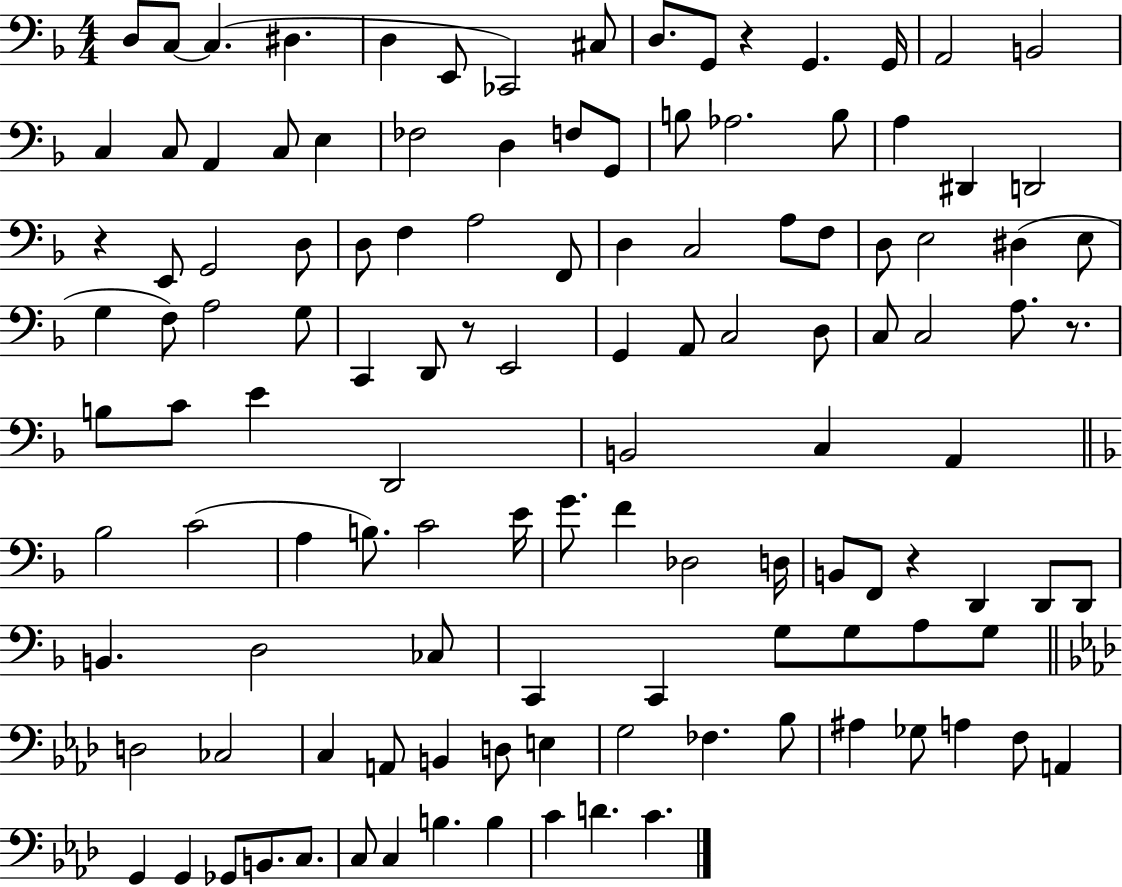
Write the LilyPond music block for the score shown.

{
  \clef bass
  \numericTimeSignature
  \time 4/4
  \key f \major
  d8 c8~ c4.( dis4. | d4 e,8 ces,2) cis8 | d8. g,8 r4 g,4. g,16 | a,2 b,2 | \break c4 c8 a,4 c8 e4 | fes2 d4 f8 g,8 | b8 aes2. b8 | a4 dis,4 d,2 | \break r4 e,8 g,2 d8 | d8 f4 a2 f,8 | d4 c2 a8 f8 | d8 e2 dis4( e8 | \break g4 f8) a2 g8 | c,4 d,8 r8 e,2 | g,4 a,8 c2 d8 | c8 c2 a8. r8. | \break b8 c'8 e'4 d,2 | b,2 c4 a,4 | \bar "||" \break \key f \major bes2 c'2( | a4 b8.) c'2 e'16 | g'8. f'4 des2 d16 | b,8 f,8 r4 d,4 d,8 d,8 | \break b,4. d2 ces8 | c,4 c,4 g8 g8 a8 g8 | \bar "||" \break \key aes \major d2 ces2 | c4 a,8 b,4 d8 e4 | g2 fes4. bes8 | ais4 ges8 a4 f8 a,4 | \break g,4 g,4 ges,8 b,8. c8. | c8 c4 b4. b4 | c'4 d'4. c'4. | \bar "|."
}